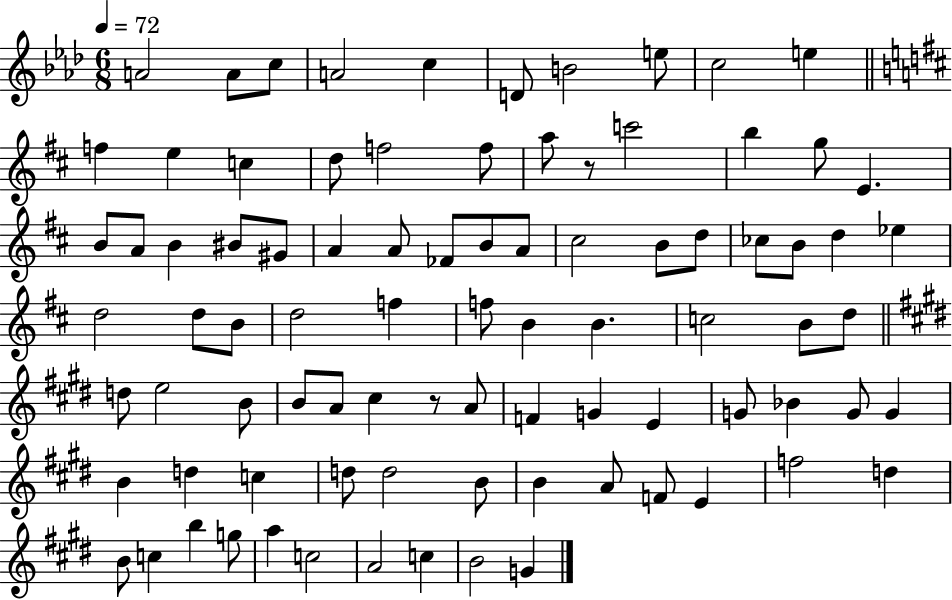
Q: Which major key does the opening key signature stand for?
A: Ab major